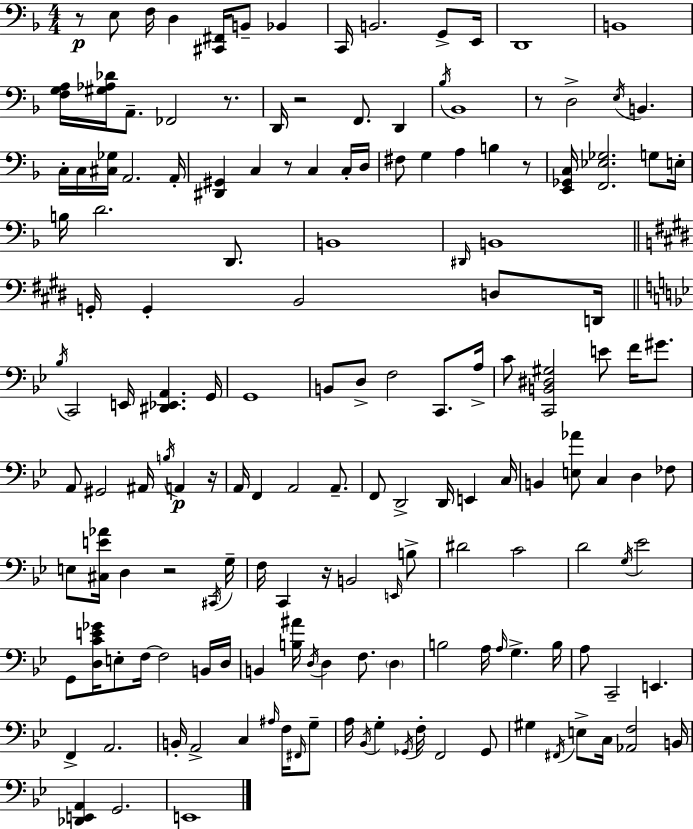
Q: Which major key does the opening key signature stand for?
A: F major